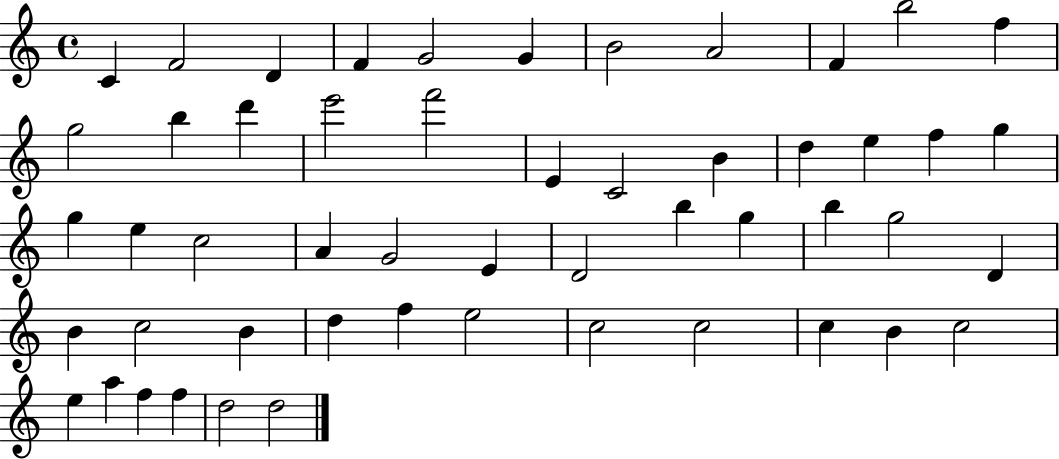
{
  \clef treble
  \time 4/4
  \defaultTimeSignature
  \key c \major
  c'4 f'2 d'4 | f'4 g'2 g'4 | b'2 a'2 | f'4 b''2 f''4 | \break g''2 b''4 d'''4 | e'''2 f'''2 | e'4 c'2 b'4 | d''4 e''4 f''4 g''4 | \break g''4 e''4 c''2 | a'4 g'2 e'4 | d'2 b''4 g''4 | b''4 g''2 d'4 | \break b'4 c''2 b'4 | d''4 f''4 e''2 | c''2 c''2 | c''4 b'4 c''2 | \break e''4 a''4 f''4 f''4 | d''2 d''2 | \bar "|."
}